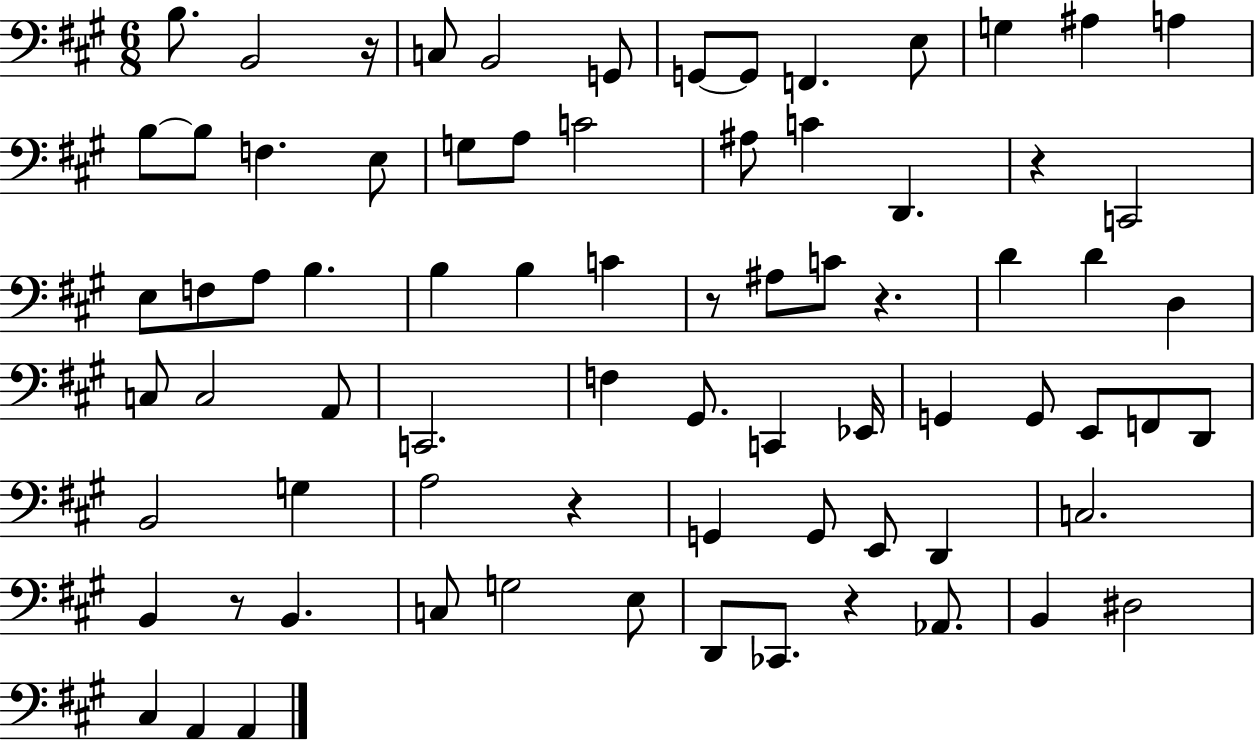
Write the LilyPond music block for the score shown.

{
  \clef bass
  \numericTimeSignature
  \time 6/8
  \key a \major
  b8. b,2 r16 | c8 b,2 g,8 | g,8~ g,8 f,4. e8 | g4 ais4 a4 | \break b8~ b8 f4. e8 | g8 a8 c'2 | ais8 c'4 d,4. | r4 c,2 | \break e8 f8 a8 b4. | b4 b4 c'4 | r8 ais8 c'8 r4. | d'4 d'4 d4 | \break c8 c2 a,8 | c,2. | f4 gis,8. c,4 ees,16 | g,4 g,8 e,8 f,8 d,8 | \break b,2 g4 | a2 r4 | g,4 g,8 e,8 d,4 | c2. | \break b,4 r8 b,4. | c8 g2 e8 | d,8 ces,8. r4 aes,8. | b,4 dis2 | \break cis4 a,4 a,4 | \bar "|."
}